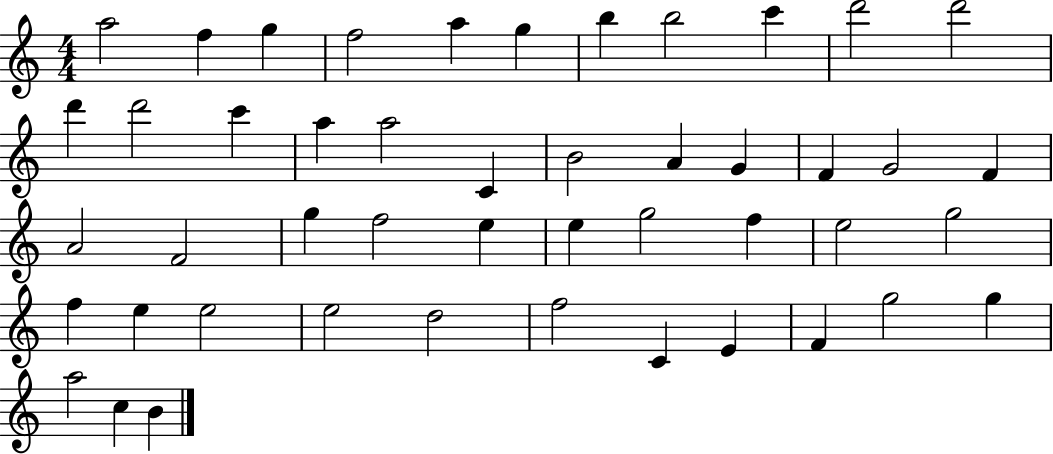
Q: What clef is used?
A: treble